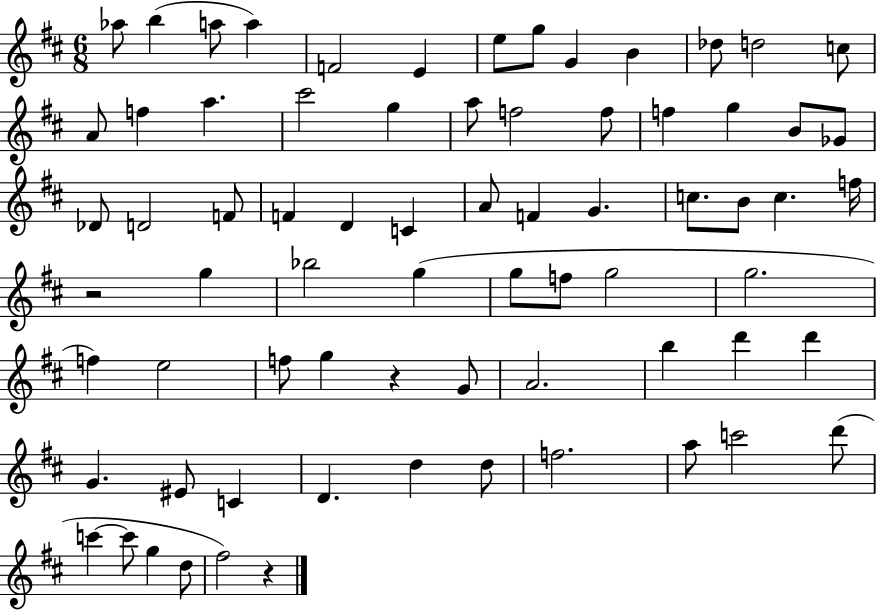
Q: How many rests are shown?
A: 3